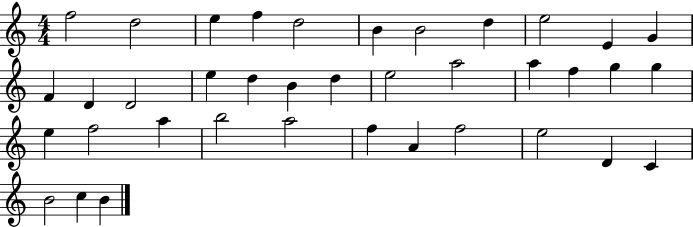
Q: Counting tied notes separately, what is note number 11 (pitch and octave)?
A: G4